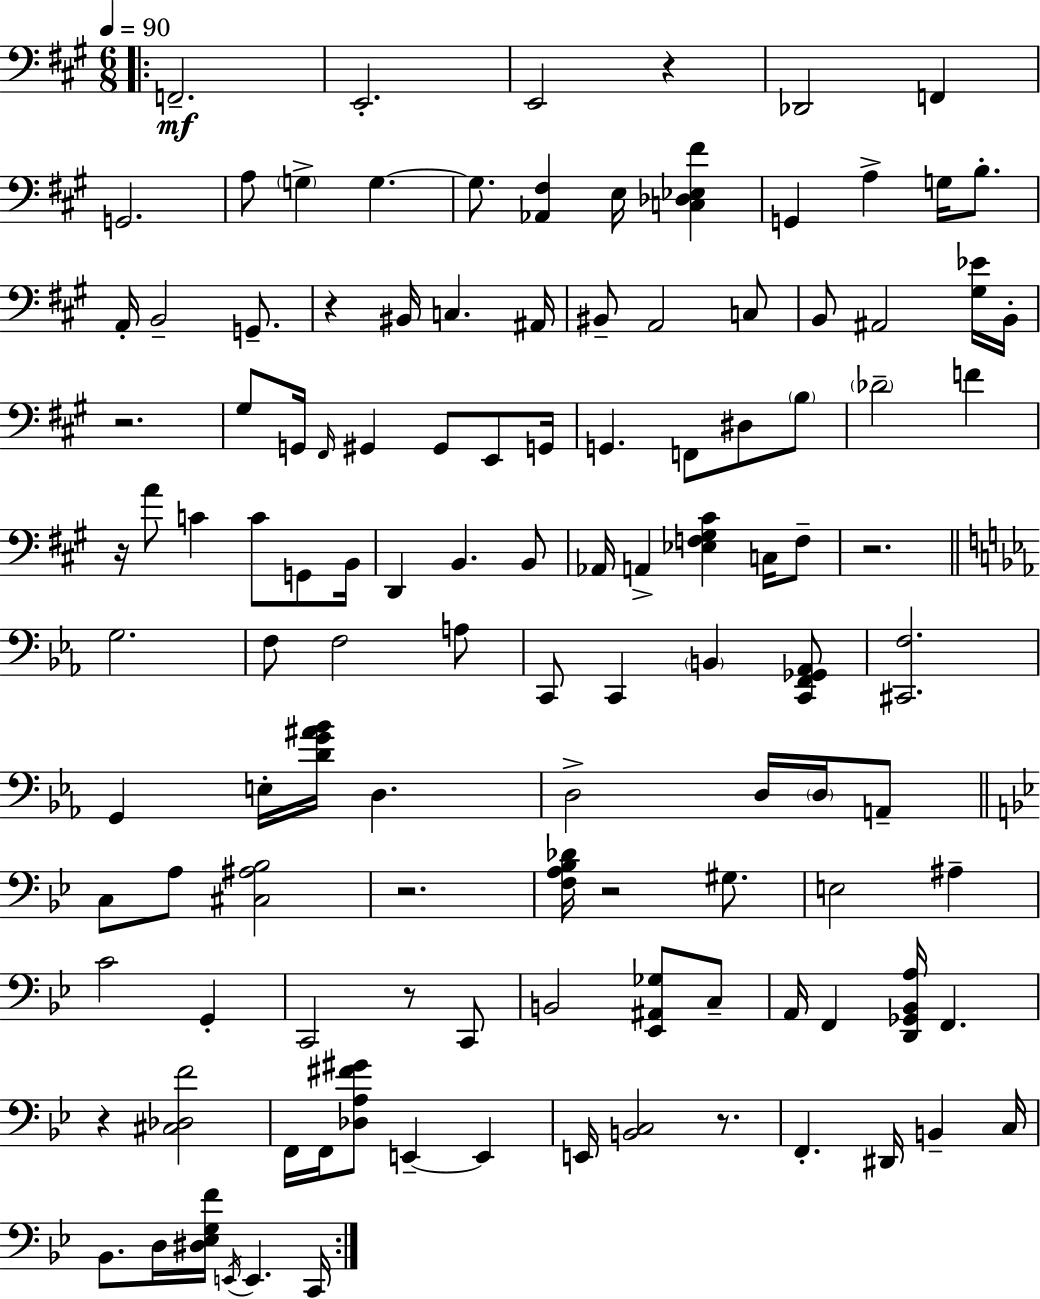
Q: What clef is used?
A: bass